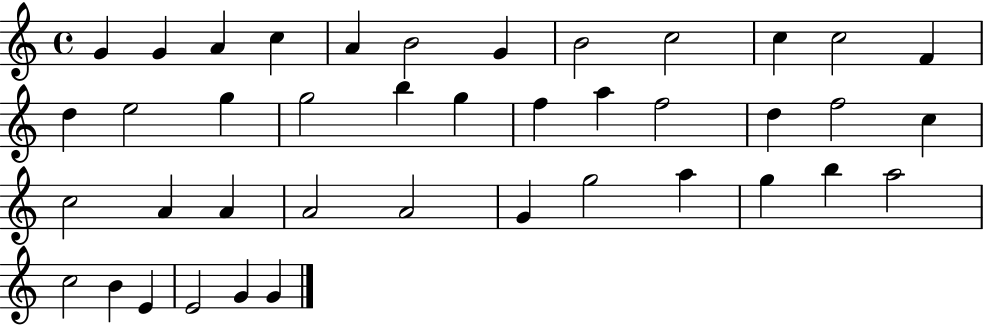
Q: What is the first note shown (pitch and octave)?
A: G4